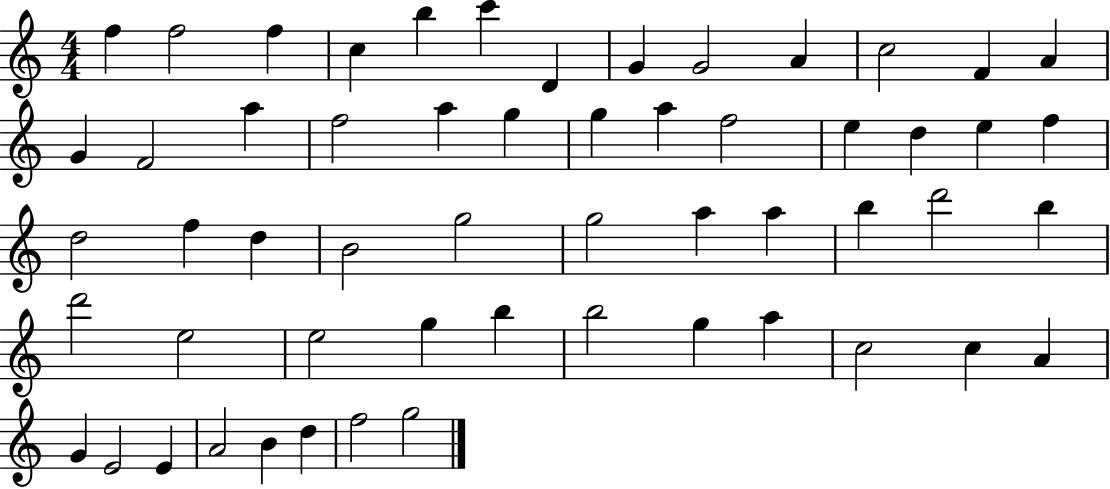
X:1
T:
M:4/4
L:1/8
K:C
f2 f4 f2 | c2 b2 c'2 D2 | G2 G4 A2 | c4 F2 A2 |
G2 F4 a2 | f4 a2 g2 | g2 a2 f4 | e2 d2 e2 f2 |
d4 f2 d2 | B4 g4 | g4 a2 a2 | b2 d'4 b2 |
d'4 e4 | e4 g2 b2 | b4 g2 a2 | c4 c2 A2 |
G2 E4 E2 | A4 B2 d2 | f4 g4 |]